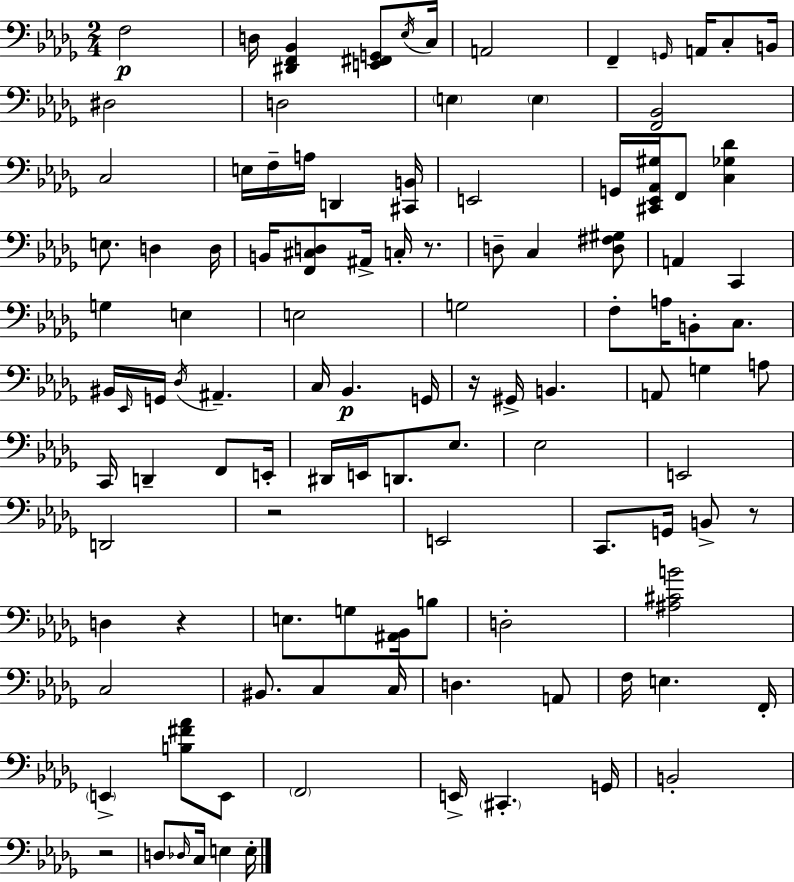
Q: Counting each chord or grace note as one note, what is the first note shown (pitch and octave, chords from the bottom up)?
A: F3